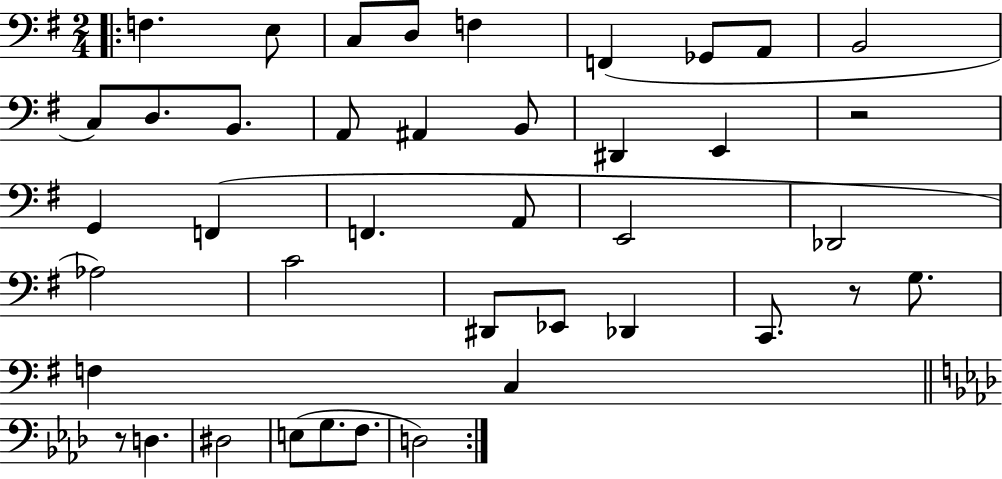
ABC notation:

X:1
T:
M:2/4
L:1/8
K:G clef=bass
|: =F,3 E, | C, D, =F,2 | (=F,,2 _G,, A,, | B,,4 |
C,) D,3/2 B,,3/2 | A,, ^A,,2 B,, | ^D,,2 E,,2 | z4 |
G,,2 (=F,,2 | =F,,3 A,, | E,,4 | _D,,4 |
_A,4) | C4 | ^D,, _E,, _D,,2 | C,,3/2 z G,3/2 |
=F,2 C,2 ||
K:Ab clef=bass
z =D,3 | ^D,4 | (=E, G,3/2 F,3/2 | =D,4) :|